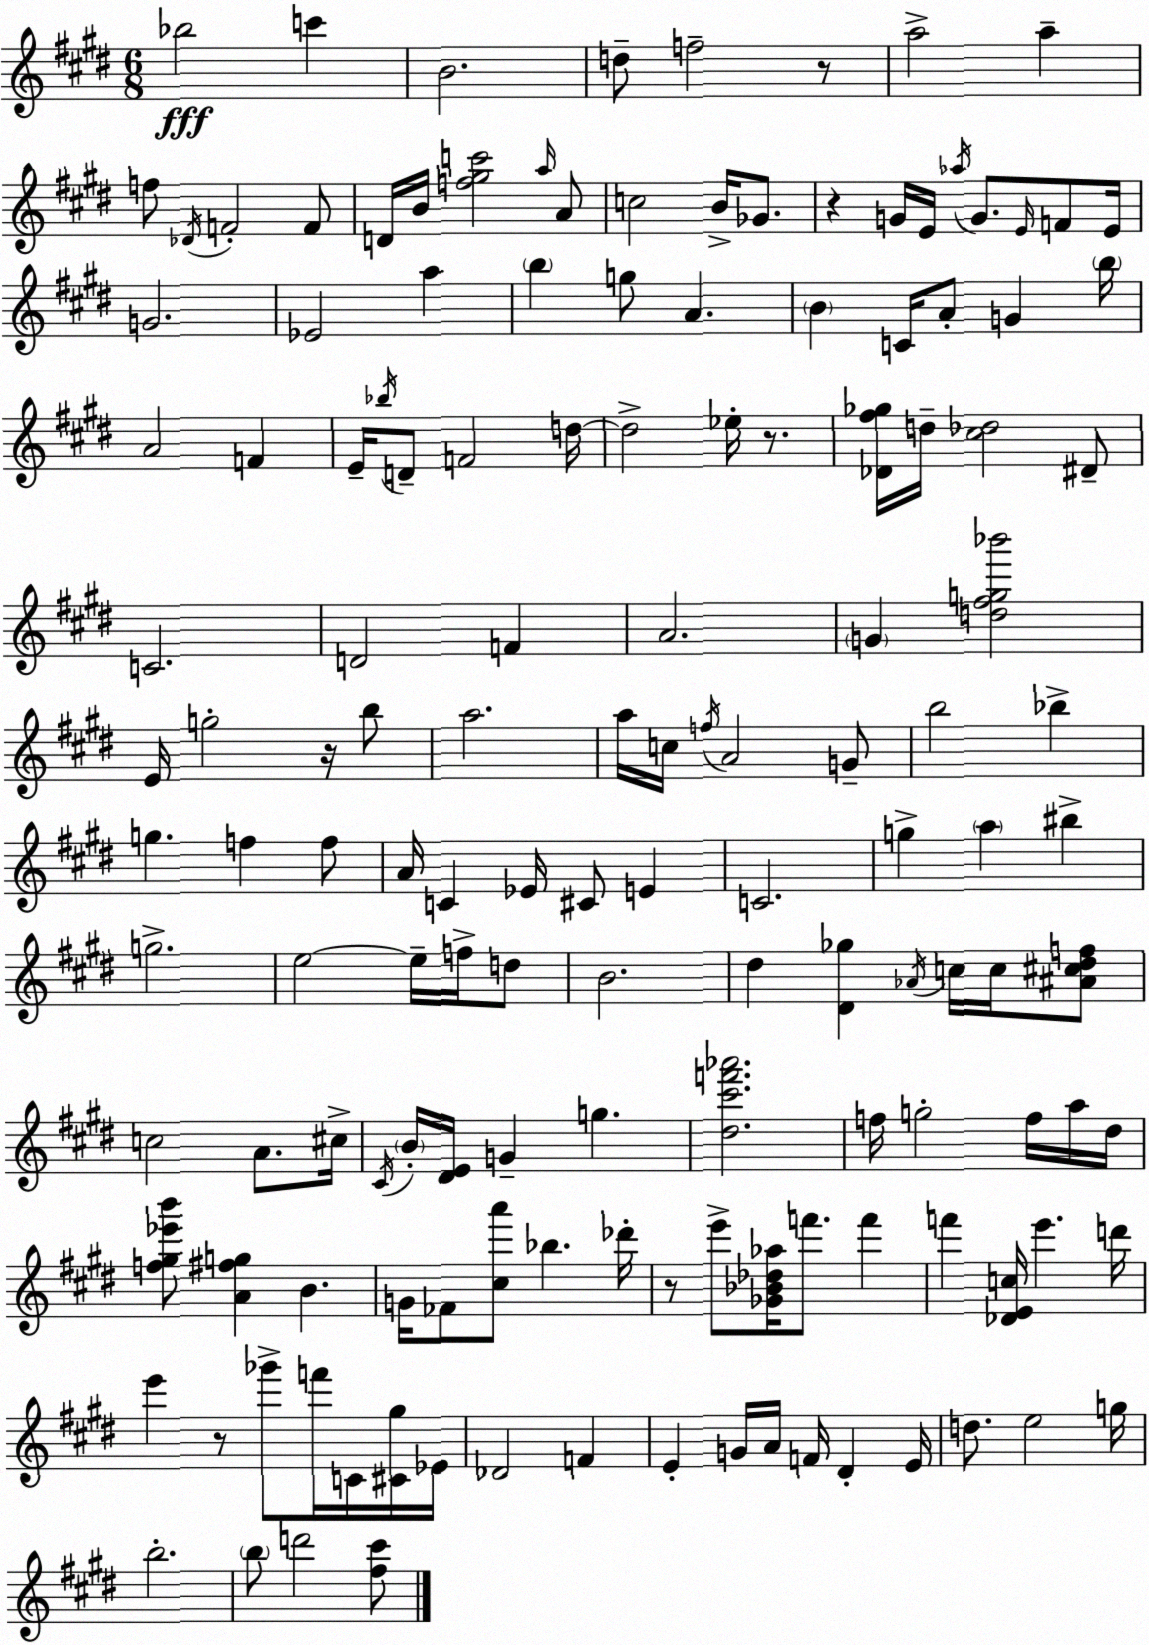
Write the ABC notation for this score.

X:1
T:
M:6/8
L:1/8
K:E
!fff!_b4 =c'2 | B6 | !tenuto!=d !tenuto!=f4 z | !accent!a4 !tenuto!a2 |
=f {/_D/2} .=F4 =F | =D/2 B/2 [=fg=c']4 {a/2} A | =c4 !accent!B/2 _G3/2 | z2 =G/2 E/2 {/_a/2} =G3/2 {E/2} =F E/2 |
=G6 | _E4 a2 | b2 =g A3 | B2 =C/2 .A =G2 b/2 |
A4 =F2 | !tenuto!E/2 {/_b/2} !tenuto!=D =F4 =d/2- | !accent!=d4 ._e/2 z3/2 | [_Df_g]/2 !tenuto!=d/2 [c_d]4 !tenuto!^D |
=C6 | =D4 =F2 | A6 | =G2 [=df=g_b']4 |
E/2 .=g4 z/2 b | a6 | a/2 =c/2 {/=f/2} A4 !tenuto!=G | b4 !accent!_b2 |
=g3 =f2 =f | A/2 =C2 _E/2 ^C =E2 | =C6 | !accent!=g2 a2 !accent!^b2 |
!accent!=g6 | e4- !tenuto!e/2 !accent!=f/2 =d | B6 | d2 [D_g]2 {/_A/2} =c/2 =c/2 [^A^cd=f] |
=c4 A3/2 !accent!^c/2 | {/C/2} .B/2 [DE]/2 !tenuto!=G2 =g3 | [dc'=f'_a']6 | =f/2 .=g4 =f/2 a/2 d/2 |
[=fg_e'b'] [A^f=g]2 B3 | =G/2 _F [ca'] _b3 ._d'/2 | z !accent!e' [_G_B_d_a]/2 =f'3/2 =f'2 | =f'2 [_DE=c]/2 e'3 =d'/2 |
e'2 z !accent!_g' =f'/2 =C/2 [^C^g]/2 _E/2 | _D4 =F2 | .E2 =G/2 A/2 =F/2 .D2 E/2 | =d3/2 e4 =g/2 |
.b6 | b =d'4 [fc'] |]